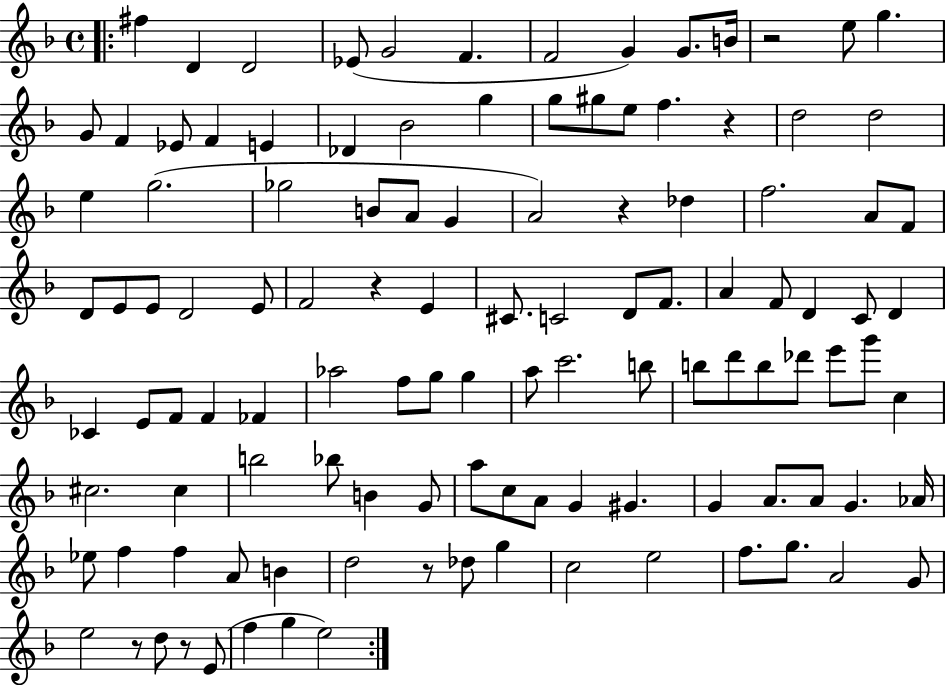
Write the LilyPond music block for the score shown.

{
  \clef treble
  \time 4/4
  \defaultTimeSignature
  \key f \major
  \repeat volta 2 { \bar ".|:" fis''4 d'4 d'2 | ees'8( g'2 f'4. | f'2 g'4) g'8. b'16 | r2 e''8 g''4. | \break g'8 f'4 ees'8 f'4 e'4 | des'4 bes'2 g''4 | g''8 gis''8 e''8 f''4. r4 | d''2 d''2 | \break e''4 g''2.( | ges''2 b'8 a'8 g'4 | a'2) r4 des''4 | f''2. a'8 f'8 | \break d'8 e'8 e'8 d'2 e'8 | f'2 r4 e'4 | cis'8. c'2 d'8 f'8. | a'4 f'8 d'4 c'8 d'4 | \break ces'4 e'8 f'8 f'4 fes'4 | aes''2 f''8 g''8 g''4 | a''8 c'''2. b''8 | b''8 d'''8 b''8 des'''8 e'''8 g'''8 c''4 | \break cis''2. cis''4 | b''2 bes''8 b'4 g'8 | a''8 c''8 a'8 g'4 gis'4. | g'4 a'8. a'8 g'4. aes'16 | \break ees''8 f''4 f''4 a'8 b'4 | d''2 r8 des''8 g''4 | c''2 e''2 | f''8. g''8. a'2 g'8 | \break e''2 r8 d''8 r8 e'8( | f''4 g''4 e''2) | }
}